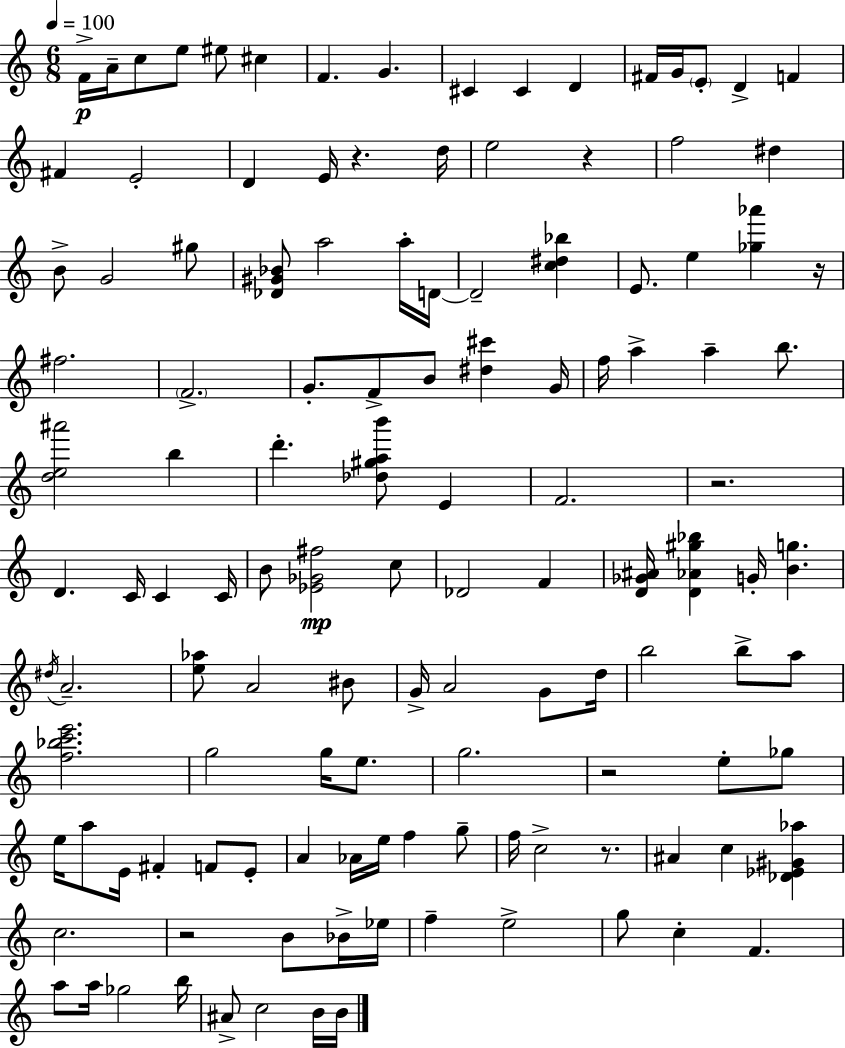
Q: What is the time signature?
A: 6/8